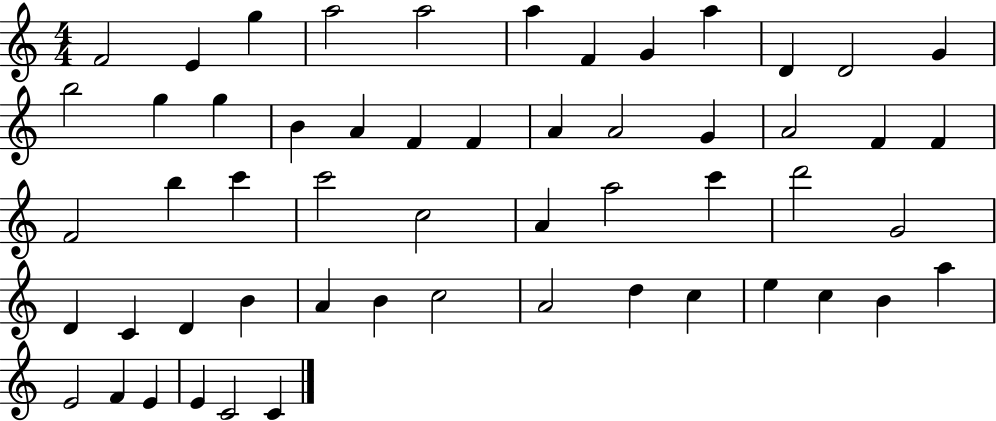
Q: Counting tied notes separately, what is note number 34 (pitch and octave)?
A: D6